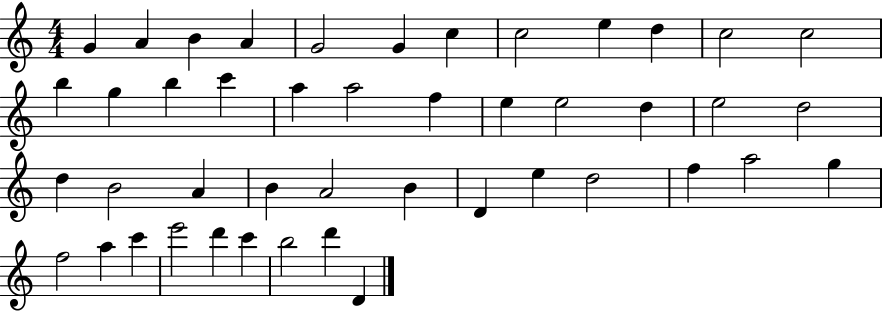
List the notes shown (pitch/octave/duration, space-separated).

G4/q A4/q B4/q A4/q G4/h G4/q C5/q C5/h E5/q D5/q C5/h C5/h B5/q G5/q B5/q C6/q A5/q A5/h F5/q E5/q E5/h D5/q E5/h D5/h D5/q B4/h A4/q B4/q A4/h B4/q D4/q E5/q D5/h F5/q A5/h G5/q F5/h A5/q C6/q E6/h D6/q C6/q B5/h D6/q D4/q